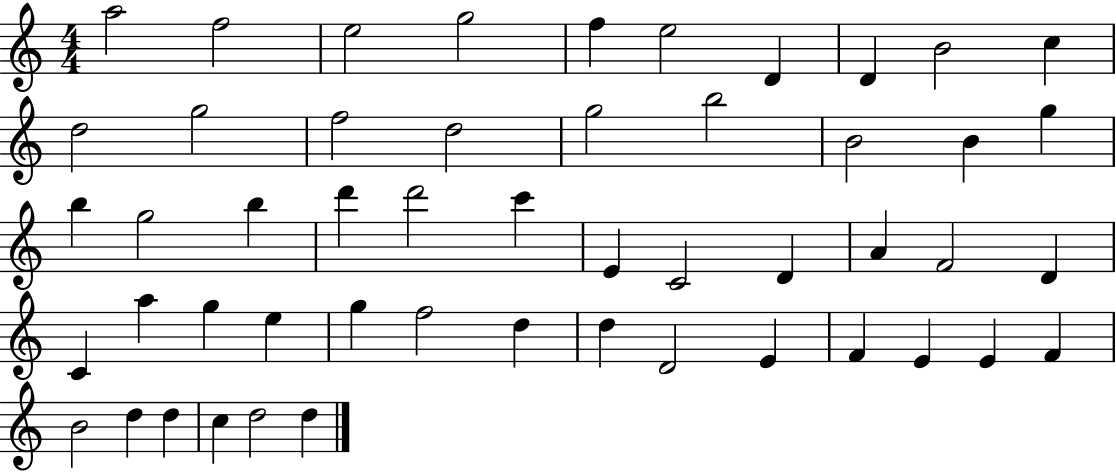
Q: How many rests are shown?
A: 0